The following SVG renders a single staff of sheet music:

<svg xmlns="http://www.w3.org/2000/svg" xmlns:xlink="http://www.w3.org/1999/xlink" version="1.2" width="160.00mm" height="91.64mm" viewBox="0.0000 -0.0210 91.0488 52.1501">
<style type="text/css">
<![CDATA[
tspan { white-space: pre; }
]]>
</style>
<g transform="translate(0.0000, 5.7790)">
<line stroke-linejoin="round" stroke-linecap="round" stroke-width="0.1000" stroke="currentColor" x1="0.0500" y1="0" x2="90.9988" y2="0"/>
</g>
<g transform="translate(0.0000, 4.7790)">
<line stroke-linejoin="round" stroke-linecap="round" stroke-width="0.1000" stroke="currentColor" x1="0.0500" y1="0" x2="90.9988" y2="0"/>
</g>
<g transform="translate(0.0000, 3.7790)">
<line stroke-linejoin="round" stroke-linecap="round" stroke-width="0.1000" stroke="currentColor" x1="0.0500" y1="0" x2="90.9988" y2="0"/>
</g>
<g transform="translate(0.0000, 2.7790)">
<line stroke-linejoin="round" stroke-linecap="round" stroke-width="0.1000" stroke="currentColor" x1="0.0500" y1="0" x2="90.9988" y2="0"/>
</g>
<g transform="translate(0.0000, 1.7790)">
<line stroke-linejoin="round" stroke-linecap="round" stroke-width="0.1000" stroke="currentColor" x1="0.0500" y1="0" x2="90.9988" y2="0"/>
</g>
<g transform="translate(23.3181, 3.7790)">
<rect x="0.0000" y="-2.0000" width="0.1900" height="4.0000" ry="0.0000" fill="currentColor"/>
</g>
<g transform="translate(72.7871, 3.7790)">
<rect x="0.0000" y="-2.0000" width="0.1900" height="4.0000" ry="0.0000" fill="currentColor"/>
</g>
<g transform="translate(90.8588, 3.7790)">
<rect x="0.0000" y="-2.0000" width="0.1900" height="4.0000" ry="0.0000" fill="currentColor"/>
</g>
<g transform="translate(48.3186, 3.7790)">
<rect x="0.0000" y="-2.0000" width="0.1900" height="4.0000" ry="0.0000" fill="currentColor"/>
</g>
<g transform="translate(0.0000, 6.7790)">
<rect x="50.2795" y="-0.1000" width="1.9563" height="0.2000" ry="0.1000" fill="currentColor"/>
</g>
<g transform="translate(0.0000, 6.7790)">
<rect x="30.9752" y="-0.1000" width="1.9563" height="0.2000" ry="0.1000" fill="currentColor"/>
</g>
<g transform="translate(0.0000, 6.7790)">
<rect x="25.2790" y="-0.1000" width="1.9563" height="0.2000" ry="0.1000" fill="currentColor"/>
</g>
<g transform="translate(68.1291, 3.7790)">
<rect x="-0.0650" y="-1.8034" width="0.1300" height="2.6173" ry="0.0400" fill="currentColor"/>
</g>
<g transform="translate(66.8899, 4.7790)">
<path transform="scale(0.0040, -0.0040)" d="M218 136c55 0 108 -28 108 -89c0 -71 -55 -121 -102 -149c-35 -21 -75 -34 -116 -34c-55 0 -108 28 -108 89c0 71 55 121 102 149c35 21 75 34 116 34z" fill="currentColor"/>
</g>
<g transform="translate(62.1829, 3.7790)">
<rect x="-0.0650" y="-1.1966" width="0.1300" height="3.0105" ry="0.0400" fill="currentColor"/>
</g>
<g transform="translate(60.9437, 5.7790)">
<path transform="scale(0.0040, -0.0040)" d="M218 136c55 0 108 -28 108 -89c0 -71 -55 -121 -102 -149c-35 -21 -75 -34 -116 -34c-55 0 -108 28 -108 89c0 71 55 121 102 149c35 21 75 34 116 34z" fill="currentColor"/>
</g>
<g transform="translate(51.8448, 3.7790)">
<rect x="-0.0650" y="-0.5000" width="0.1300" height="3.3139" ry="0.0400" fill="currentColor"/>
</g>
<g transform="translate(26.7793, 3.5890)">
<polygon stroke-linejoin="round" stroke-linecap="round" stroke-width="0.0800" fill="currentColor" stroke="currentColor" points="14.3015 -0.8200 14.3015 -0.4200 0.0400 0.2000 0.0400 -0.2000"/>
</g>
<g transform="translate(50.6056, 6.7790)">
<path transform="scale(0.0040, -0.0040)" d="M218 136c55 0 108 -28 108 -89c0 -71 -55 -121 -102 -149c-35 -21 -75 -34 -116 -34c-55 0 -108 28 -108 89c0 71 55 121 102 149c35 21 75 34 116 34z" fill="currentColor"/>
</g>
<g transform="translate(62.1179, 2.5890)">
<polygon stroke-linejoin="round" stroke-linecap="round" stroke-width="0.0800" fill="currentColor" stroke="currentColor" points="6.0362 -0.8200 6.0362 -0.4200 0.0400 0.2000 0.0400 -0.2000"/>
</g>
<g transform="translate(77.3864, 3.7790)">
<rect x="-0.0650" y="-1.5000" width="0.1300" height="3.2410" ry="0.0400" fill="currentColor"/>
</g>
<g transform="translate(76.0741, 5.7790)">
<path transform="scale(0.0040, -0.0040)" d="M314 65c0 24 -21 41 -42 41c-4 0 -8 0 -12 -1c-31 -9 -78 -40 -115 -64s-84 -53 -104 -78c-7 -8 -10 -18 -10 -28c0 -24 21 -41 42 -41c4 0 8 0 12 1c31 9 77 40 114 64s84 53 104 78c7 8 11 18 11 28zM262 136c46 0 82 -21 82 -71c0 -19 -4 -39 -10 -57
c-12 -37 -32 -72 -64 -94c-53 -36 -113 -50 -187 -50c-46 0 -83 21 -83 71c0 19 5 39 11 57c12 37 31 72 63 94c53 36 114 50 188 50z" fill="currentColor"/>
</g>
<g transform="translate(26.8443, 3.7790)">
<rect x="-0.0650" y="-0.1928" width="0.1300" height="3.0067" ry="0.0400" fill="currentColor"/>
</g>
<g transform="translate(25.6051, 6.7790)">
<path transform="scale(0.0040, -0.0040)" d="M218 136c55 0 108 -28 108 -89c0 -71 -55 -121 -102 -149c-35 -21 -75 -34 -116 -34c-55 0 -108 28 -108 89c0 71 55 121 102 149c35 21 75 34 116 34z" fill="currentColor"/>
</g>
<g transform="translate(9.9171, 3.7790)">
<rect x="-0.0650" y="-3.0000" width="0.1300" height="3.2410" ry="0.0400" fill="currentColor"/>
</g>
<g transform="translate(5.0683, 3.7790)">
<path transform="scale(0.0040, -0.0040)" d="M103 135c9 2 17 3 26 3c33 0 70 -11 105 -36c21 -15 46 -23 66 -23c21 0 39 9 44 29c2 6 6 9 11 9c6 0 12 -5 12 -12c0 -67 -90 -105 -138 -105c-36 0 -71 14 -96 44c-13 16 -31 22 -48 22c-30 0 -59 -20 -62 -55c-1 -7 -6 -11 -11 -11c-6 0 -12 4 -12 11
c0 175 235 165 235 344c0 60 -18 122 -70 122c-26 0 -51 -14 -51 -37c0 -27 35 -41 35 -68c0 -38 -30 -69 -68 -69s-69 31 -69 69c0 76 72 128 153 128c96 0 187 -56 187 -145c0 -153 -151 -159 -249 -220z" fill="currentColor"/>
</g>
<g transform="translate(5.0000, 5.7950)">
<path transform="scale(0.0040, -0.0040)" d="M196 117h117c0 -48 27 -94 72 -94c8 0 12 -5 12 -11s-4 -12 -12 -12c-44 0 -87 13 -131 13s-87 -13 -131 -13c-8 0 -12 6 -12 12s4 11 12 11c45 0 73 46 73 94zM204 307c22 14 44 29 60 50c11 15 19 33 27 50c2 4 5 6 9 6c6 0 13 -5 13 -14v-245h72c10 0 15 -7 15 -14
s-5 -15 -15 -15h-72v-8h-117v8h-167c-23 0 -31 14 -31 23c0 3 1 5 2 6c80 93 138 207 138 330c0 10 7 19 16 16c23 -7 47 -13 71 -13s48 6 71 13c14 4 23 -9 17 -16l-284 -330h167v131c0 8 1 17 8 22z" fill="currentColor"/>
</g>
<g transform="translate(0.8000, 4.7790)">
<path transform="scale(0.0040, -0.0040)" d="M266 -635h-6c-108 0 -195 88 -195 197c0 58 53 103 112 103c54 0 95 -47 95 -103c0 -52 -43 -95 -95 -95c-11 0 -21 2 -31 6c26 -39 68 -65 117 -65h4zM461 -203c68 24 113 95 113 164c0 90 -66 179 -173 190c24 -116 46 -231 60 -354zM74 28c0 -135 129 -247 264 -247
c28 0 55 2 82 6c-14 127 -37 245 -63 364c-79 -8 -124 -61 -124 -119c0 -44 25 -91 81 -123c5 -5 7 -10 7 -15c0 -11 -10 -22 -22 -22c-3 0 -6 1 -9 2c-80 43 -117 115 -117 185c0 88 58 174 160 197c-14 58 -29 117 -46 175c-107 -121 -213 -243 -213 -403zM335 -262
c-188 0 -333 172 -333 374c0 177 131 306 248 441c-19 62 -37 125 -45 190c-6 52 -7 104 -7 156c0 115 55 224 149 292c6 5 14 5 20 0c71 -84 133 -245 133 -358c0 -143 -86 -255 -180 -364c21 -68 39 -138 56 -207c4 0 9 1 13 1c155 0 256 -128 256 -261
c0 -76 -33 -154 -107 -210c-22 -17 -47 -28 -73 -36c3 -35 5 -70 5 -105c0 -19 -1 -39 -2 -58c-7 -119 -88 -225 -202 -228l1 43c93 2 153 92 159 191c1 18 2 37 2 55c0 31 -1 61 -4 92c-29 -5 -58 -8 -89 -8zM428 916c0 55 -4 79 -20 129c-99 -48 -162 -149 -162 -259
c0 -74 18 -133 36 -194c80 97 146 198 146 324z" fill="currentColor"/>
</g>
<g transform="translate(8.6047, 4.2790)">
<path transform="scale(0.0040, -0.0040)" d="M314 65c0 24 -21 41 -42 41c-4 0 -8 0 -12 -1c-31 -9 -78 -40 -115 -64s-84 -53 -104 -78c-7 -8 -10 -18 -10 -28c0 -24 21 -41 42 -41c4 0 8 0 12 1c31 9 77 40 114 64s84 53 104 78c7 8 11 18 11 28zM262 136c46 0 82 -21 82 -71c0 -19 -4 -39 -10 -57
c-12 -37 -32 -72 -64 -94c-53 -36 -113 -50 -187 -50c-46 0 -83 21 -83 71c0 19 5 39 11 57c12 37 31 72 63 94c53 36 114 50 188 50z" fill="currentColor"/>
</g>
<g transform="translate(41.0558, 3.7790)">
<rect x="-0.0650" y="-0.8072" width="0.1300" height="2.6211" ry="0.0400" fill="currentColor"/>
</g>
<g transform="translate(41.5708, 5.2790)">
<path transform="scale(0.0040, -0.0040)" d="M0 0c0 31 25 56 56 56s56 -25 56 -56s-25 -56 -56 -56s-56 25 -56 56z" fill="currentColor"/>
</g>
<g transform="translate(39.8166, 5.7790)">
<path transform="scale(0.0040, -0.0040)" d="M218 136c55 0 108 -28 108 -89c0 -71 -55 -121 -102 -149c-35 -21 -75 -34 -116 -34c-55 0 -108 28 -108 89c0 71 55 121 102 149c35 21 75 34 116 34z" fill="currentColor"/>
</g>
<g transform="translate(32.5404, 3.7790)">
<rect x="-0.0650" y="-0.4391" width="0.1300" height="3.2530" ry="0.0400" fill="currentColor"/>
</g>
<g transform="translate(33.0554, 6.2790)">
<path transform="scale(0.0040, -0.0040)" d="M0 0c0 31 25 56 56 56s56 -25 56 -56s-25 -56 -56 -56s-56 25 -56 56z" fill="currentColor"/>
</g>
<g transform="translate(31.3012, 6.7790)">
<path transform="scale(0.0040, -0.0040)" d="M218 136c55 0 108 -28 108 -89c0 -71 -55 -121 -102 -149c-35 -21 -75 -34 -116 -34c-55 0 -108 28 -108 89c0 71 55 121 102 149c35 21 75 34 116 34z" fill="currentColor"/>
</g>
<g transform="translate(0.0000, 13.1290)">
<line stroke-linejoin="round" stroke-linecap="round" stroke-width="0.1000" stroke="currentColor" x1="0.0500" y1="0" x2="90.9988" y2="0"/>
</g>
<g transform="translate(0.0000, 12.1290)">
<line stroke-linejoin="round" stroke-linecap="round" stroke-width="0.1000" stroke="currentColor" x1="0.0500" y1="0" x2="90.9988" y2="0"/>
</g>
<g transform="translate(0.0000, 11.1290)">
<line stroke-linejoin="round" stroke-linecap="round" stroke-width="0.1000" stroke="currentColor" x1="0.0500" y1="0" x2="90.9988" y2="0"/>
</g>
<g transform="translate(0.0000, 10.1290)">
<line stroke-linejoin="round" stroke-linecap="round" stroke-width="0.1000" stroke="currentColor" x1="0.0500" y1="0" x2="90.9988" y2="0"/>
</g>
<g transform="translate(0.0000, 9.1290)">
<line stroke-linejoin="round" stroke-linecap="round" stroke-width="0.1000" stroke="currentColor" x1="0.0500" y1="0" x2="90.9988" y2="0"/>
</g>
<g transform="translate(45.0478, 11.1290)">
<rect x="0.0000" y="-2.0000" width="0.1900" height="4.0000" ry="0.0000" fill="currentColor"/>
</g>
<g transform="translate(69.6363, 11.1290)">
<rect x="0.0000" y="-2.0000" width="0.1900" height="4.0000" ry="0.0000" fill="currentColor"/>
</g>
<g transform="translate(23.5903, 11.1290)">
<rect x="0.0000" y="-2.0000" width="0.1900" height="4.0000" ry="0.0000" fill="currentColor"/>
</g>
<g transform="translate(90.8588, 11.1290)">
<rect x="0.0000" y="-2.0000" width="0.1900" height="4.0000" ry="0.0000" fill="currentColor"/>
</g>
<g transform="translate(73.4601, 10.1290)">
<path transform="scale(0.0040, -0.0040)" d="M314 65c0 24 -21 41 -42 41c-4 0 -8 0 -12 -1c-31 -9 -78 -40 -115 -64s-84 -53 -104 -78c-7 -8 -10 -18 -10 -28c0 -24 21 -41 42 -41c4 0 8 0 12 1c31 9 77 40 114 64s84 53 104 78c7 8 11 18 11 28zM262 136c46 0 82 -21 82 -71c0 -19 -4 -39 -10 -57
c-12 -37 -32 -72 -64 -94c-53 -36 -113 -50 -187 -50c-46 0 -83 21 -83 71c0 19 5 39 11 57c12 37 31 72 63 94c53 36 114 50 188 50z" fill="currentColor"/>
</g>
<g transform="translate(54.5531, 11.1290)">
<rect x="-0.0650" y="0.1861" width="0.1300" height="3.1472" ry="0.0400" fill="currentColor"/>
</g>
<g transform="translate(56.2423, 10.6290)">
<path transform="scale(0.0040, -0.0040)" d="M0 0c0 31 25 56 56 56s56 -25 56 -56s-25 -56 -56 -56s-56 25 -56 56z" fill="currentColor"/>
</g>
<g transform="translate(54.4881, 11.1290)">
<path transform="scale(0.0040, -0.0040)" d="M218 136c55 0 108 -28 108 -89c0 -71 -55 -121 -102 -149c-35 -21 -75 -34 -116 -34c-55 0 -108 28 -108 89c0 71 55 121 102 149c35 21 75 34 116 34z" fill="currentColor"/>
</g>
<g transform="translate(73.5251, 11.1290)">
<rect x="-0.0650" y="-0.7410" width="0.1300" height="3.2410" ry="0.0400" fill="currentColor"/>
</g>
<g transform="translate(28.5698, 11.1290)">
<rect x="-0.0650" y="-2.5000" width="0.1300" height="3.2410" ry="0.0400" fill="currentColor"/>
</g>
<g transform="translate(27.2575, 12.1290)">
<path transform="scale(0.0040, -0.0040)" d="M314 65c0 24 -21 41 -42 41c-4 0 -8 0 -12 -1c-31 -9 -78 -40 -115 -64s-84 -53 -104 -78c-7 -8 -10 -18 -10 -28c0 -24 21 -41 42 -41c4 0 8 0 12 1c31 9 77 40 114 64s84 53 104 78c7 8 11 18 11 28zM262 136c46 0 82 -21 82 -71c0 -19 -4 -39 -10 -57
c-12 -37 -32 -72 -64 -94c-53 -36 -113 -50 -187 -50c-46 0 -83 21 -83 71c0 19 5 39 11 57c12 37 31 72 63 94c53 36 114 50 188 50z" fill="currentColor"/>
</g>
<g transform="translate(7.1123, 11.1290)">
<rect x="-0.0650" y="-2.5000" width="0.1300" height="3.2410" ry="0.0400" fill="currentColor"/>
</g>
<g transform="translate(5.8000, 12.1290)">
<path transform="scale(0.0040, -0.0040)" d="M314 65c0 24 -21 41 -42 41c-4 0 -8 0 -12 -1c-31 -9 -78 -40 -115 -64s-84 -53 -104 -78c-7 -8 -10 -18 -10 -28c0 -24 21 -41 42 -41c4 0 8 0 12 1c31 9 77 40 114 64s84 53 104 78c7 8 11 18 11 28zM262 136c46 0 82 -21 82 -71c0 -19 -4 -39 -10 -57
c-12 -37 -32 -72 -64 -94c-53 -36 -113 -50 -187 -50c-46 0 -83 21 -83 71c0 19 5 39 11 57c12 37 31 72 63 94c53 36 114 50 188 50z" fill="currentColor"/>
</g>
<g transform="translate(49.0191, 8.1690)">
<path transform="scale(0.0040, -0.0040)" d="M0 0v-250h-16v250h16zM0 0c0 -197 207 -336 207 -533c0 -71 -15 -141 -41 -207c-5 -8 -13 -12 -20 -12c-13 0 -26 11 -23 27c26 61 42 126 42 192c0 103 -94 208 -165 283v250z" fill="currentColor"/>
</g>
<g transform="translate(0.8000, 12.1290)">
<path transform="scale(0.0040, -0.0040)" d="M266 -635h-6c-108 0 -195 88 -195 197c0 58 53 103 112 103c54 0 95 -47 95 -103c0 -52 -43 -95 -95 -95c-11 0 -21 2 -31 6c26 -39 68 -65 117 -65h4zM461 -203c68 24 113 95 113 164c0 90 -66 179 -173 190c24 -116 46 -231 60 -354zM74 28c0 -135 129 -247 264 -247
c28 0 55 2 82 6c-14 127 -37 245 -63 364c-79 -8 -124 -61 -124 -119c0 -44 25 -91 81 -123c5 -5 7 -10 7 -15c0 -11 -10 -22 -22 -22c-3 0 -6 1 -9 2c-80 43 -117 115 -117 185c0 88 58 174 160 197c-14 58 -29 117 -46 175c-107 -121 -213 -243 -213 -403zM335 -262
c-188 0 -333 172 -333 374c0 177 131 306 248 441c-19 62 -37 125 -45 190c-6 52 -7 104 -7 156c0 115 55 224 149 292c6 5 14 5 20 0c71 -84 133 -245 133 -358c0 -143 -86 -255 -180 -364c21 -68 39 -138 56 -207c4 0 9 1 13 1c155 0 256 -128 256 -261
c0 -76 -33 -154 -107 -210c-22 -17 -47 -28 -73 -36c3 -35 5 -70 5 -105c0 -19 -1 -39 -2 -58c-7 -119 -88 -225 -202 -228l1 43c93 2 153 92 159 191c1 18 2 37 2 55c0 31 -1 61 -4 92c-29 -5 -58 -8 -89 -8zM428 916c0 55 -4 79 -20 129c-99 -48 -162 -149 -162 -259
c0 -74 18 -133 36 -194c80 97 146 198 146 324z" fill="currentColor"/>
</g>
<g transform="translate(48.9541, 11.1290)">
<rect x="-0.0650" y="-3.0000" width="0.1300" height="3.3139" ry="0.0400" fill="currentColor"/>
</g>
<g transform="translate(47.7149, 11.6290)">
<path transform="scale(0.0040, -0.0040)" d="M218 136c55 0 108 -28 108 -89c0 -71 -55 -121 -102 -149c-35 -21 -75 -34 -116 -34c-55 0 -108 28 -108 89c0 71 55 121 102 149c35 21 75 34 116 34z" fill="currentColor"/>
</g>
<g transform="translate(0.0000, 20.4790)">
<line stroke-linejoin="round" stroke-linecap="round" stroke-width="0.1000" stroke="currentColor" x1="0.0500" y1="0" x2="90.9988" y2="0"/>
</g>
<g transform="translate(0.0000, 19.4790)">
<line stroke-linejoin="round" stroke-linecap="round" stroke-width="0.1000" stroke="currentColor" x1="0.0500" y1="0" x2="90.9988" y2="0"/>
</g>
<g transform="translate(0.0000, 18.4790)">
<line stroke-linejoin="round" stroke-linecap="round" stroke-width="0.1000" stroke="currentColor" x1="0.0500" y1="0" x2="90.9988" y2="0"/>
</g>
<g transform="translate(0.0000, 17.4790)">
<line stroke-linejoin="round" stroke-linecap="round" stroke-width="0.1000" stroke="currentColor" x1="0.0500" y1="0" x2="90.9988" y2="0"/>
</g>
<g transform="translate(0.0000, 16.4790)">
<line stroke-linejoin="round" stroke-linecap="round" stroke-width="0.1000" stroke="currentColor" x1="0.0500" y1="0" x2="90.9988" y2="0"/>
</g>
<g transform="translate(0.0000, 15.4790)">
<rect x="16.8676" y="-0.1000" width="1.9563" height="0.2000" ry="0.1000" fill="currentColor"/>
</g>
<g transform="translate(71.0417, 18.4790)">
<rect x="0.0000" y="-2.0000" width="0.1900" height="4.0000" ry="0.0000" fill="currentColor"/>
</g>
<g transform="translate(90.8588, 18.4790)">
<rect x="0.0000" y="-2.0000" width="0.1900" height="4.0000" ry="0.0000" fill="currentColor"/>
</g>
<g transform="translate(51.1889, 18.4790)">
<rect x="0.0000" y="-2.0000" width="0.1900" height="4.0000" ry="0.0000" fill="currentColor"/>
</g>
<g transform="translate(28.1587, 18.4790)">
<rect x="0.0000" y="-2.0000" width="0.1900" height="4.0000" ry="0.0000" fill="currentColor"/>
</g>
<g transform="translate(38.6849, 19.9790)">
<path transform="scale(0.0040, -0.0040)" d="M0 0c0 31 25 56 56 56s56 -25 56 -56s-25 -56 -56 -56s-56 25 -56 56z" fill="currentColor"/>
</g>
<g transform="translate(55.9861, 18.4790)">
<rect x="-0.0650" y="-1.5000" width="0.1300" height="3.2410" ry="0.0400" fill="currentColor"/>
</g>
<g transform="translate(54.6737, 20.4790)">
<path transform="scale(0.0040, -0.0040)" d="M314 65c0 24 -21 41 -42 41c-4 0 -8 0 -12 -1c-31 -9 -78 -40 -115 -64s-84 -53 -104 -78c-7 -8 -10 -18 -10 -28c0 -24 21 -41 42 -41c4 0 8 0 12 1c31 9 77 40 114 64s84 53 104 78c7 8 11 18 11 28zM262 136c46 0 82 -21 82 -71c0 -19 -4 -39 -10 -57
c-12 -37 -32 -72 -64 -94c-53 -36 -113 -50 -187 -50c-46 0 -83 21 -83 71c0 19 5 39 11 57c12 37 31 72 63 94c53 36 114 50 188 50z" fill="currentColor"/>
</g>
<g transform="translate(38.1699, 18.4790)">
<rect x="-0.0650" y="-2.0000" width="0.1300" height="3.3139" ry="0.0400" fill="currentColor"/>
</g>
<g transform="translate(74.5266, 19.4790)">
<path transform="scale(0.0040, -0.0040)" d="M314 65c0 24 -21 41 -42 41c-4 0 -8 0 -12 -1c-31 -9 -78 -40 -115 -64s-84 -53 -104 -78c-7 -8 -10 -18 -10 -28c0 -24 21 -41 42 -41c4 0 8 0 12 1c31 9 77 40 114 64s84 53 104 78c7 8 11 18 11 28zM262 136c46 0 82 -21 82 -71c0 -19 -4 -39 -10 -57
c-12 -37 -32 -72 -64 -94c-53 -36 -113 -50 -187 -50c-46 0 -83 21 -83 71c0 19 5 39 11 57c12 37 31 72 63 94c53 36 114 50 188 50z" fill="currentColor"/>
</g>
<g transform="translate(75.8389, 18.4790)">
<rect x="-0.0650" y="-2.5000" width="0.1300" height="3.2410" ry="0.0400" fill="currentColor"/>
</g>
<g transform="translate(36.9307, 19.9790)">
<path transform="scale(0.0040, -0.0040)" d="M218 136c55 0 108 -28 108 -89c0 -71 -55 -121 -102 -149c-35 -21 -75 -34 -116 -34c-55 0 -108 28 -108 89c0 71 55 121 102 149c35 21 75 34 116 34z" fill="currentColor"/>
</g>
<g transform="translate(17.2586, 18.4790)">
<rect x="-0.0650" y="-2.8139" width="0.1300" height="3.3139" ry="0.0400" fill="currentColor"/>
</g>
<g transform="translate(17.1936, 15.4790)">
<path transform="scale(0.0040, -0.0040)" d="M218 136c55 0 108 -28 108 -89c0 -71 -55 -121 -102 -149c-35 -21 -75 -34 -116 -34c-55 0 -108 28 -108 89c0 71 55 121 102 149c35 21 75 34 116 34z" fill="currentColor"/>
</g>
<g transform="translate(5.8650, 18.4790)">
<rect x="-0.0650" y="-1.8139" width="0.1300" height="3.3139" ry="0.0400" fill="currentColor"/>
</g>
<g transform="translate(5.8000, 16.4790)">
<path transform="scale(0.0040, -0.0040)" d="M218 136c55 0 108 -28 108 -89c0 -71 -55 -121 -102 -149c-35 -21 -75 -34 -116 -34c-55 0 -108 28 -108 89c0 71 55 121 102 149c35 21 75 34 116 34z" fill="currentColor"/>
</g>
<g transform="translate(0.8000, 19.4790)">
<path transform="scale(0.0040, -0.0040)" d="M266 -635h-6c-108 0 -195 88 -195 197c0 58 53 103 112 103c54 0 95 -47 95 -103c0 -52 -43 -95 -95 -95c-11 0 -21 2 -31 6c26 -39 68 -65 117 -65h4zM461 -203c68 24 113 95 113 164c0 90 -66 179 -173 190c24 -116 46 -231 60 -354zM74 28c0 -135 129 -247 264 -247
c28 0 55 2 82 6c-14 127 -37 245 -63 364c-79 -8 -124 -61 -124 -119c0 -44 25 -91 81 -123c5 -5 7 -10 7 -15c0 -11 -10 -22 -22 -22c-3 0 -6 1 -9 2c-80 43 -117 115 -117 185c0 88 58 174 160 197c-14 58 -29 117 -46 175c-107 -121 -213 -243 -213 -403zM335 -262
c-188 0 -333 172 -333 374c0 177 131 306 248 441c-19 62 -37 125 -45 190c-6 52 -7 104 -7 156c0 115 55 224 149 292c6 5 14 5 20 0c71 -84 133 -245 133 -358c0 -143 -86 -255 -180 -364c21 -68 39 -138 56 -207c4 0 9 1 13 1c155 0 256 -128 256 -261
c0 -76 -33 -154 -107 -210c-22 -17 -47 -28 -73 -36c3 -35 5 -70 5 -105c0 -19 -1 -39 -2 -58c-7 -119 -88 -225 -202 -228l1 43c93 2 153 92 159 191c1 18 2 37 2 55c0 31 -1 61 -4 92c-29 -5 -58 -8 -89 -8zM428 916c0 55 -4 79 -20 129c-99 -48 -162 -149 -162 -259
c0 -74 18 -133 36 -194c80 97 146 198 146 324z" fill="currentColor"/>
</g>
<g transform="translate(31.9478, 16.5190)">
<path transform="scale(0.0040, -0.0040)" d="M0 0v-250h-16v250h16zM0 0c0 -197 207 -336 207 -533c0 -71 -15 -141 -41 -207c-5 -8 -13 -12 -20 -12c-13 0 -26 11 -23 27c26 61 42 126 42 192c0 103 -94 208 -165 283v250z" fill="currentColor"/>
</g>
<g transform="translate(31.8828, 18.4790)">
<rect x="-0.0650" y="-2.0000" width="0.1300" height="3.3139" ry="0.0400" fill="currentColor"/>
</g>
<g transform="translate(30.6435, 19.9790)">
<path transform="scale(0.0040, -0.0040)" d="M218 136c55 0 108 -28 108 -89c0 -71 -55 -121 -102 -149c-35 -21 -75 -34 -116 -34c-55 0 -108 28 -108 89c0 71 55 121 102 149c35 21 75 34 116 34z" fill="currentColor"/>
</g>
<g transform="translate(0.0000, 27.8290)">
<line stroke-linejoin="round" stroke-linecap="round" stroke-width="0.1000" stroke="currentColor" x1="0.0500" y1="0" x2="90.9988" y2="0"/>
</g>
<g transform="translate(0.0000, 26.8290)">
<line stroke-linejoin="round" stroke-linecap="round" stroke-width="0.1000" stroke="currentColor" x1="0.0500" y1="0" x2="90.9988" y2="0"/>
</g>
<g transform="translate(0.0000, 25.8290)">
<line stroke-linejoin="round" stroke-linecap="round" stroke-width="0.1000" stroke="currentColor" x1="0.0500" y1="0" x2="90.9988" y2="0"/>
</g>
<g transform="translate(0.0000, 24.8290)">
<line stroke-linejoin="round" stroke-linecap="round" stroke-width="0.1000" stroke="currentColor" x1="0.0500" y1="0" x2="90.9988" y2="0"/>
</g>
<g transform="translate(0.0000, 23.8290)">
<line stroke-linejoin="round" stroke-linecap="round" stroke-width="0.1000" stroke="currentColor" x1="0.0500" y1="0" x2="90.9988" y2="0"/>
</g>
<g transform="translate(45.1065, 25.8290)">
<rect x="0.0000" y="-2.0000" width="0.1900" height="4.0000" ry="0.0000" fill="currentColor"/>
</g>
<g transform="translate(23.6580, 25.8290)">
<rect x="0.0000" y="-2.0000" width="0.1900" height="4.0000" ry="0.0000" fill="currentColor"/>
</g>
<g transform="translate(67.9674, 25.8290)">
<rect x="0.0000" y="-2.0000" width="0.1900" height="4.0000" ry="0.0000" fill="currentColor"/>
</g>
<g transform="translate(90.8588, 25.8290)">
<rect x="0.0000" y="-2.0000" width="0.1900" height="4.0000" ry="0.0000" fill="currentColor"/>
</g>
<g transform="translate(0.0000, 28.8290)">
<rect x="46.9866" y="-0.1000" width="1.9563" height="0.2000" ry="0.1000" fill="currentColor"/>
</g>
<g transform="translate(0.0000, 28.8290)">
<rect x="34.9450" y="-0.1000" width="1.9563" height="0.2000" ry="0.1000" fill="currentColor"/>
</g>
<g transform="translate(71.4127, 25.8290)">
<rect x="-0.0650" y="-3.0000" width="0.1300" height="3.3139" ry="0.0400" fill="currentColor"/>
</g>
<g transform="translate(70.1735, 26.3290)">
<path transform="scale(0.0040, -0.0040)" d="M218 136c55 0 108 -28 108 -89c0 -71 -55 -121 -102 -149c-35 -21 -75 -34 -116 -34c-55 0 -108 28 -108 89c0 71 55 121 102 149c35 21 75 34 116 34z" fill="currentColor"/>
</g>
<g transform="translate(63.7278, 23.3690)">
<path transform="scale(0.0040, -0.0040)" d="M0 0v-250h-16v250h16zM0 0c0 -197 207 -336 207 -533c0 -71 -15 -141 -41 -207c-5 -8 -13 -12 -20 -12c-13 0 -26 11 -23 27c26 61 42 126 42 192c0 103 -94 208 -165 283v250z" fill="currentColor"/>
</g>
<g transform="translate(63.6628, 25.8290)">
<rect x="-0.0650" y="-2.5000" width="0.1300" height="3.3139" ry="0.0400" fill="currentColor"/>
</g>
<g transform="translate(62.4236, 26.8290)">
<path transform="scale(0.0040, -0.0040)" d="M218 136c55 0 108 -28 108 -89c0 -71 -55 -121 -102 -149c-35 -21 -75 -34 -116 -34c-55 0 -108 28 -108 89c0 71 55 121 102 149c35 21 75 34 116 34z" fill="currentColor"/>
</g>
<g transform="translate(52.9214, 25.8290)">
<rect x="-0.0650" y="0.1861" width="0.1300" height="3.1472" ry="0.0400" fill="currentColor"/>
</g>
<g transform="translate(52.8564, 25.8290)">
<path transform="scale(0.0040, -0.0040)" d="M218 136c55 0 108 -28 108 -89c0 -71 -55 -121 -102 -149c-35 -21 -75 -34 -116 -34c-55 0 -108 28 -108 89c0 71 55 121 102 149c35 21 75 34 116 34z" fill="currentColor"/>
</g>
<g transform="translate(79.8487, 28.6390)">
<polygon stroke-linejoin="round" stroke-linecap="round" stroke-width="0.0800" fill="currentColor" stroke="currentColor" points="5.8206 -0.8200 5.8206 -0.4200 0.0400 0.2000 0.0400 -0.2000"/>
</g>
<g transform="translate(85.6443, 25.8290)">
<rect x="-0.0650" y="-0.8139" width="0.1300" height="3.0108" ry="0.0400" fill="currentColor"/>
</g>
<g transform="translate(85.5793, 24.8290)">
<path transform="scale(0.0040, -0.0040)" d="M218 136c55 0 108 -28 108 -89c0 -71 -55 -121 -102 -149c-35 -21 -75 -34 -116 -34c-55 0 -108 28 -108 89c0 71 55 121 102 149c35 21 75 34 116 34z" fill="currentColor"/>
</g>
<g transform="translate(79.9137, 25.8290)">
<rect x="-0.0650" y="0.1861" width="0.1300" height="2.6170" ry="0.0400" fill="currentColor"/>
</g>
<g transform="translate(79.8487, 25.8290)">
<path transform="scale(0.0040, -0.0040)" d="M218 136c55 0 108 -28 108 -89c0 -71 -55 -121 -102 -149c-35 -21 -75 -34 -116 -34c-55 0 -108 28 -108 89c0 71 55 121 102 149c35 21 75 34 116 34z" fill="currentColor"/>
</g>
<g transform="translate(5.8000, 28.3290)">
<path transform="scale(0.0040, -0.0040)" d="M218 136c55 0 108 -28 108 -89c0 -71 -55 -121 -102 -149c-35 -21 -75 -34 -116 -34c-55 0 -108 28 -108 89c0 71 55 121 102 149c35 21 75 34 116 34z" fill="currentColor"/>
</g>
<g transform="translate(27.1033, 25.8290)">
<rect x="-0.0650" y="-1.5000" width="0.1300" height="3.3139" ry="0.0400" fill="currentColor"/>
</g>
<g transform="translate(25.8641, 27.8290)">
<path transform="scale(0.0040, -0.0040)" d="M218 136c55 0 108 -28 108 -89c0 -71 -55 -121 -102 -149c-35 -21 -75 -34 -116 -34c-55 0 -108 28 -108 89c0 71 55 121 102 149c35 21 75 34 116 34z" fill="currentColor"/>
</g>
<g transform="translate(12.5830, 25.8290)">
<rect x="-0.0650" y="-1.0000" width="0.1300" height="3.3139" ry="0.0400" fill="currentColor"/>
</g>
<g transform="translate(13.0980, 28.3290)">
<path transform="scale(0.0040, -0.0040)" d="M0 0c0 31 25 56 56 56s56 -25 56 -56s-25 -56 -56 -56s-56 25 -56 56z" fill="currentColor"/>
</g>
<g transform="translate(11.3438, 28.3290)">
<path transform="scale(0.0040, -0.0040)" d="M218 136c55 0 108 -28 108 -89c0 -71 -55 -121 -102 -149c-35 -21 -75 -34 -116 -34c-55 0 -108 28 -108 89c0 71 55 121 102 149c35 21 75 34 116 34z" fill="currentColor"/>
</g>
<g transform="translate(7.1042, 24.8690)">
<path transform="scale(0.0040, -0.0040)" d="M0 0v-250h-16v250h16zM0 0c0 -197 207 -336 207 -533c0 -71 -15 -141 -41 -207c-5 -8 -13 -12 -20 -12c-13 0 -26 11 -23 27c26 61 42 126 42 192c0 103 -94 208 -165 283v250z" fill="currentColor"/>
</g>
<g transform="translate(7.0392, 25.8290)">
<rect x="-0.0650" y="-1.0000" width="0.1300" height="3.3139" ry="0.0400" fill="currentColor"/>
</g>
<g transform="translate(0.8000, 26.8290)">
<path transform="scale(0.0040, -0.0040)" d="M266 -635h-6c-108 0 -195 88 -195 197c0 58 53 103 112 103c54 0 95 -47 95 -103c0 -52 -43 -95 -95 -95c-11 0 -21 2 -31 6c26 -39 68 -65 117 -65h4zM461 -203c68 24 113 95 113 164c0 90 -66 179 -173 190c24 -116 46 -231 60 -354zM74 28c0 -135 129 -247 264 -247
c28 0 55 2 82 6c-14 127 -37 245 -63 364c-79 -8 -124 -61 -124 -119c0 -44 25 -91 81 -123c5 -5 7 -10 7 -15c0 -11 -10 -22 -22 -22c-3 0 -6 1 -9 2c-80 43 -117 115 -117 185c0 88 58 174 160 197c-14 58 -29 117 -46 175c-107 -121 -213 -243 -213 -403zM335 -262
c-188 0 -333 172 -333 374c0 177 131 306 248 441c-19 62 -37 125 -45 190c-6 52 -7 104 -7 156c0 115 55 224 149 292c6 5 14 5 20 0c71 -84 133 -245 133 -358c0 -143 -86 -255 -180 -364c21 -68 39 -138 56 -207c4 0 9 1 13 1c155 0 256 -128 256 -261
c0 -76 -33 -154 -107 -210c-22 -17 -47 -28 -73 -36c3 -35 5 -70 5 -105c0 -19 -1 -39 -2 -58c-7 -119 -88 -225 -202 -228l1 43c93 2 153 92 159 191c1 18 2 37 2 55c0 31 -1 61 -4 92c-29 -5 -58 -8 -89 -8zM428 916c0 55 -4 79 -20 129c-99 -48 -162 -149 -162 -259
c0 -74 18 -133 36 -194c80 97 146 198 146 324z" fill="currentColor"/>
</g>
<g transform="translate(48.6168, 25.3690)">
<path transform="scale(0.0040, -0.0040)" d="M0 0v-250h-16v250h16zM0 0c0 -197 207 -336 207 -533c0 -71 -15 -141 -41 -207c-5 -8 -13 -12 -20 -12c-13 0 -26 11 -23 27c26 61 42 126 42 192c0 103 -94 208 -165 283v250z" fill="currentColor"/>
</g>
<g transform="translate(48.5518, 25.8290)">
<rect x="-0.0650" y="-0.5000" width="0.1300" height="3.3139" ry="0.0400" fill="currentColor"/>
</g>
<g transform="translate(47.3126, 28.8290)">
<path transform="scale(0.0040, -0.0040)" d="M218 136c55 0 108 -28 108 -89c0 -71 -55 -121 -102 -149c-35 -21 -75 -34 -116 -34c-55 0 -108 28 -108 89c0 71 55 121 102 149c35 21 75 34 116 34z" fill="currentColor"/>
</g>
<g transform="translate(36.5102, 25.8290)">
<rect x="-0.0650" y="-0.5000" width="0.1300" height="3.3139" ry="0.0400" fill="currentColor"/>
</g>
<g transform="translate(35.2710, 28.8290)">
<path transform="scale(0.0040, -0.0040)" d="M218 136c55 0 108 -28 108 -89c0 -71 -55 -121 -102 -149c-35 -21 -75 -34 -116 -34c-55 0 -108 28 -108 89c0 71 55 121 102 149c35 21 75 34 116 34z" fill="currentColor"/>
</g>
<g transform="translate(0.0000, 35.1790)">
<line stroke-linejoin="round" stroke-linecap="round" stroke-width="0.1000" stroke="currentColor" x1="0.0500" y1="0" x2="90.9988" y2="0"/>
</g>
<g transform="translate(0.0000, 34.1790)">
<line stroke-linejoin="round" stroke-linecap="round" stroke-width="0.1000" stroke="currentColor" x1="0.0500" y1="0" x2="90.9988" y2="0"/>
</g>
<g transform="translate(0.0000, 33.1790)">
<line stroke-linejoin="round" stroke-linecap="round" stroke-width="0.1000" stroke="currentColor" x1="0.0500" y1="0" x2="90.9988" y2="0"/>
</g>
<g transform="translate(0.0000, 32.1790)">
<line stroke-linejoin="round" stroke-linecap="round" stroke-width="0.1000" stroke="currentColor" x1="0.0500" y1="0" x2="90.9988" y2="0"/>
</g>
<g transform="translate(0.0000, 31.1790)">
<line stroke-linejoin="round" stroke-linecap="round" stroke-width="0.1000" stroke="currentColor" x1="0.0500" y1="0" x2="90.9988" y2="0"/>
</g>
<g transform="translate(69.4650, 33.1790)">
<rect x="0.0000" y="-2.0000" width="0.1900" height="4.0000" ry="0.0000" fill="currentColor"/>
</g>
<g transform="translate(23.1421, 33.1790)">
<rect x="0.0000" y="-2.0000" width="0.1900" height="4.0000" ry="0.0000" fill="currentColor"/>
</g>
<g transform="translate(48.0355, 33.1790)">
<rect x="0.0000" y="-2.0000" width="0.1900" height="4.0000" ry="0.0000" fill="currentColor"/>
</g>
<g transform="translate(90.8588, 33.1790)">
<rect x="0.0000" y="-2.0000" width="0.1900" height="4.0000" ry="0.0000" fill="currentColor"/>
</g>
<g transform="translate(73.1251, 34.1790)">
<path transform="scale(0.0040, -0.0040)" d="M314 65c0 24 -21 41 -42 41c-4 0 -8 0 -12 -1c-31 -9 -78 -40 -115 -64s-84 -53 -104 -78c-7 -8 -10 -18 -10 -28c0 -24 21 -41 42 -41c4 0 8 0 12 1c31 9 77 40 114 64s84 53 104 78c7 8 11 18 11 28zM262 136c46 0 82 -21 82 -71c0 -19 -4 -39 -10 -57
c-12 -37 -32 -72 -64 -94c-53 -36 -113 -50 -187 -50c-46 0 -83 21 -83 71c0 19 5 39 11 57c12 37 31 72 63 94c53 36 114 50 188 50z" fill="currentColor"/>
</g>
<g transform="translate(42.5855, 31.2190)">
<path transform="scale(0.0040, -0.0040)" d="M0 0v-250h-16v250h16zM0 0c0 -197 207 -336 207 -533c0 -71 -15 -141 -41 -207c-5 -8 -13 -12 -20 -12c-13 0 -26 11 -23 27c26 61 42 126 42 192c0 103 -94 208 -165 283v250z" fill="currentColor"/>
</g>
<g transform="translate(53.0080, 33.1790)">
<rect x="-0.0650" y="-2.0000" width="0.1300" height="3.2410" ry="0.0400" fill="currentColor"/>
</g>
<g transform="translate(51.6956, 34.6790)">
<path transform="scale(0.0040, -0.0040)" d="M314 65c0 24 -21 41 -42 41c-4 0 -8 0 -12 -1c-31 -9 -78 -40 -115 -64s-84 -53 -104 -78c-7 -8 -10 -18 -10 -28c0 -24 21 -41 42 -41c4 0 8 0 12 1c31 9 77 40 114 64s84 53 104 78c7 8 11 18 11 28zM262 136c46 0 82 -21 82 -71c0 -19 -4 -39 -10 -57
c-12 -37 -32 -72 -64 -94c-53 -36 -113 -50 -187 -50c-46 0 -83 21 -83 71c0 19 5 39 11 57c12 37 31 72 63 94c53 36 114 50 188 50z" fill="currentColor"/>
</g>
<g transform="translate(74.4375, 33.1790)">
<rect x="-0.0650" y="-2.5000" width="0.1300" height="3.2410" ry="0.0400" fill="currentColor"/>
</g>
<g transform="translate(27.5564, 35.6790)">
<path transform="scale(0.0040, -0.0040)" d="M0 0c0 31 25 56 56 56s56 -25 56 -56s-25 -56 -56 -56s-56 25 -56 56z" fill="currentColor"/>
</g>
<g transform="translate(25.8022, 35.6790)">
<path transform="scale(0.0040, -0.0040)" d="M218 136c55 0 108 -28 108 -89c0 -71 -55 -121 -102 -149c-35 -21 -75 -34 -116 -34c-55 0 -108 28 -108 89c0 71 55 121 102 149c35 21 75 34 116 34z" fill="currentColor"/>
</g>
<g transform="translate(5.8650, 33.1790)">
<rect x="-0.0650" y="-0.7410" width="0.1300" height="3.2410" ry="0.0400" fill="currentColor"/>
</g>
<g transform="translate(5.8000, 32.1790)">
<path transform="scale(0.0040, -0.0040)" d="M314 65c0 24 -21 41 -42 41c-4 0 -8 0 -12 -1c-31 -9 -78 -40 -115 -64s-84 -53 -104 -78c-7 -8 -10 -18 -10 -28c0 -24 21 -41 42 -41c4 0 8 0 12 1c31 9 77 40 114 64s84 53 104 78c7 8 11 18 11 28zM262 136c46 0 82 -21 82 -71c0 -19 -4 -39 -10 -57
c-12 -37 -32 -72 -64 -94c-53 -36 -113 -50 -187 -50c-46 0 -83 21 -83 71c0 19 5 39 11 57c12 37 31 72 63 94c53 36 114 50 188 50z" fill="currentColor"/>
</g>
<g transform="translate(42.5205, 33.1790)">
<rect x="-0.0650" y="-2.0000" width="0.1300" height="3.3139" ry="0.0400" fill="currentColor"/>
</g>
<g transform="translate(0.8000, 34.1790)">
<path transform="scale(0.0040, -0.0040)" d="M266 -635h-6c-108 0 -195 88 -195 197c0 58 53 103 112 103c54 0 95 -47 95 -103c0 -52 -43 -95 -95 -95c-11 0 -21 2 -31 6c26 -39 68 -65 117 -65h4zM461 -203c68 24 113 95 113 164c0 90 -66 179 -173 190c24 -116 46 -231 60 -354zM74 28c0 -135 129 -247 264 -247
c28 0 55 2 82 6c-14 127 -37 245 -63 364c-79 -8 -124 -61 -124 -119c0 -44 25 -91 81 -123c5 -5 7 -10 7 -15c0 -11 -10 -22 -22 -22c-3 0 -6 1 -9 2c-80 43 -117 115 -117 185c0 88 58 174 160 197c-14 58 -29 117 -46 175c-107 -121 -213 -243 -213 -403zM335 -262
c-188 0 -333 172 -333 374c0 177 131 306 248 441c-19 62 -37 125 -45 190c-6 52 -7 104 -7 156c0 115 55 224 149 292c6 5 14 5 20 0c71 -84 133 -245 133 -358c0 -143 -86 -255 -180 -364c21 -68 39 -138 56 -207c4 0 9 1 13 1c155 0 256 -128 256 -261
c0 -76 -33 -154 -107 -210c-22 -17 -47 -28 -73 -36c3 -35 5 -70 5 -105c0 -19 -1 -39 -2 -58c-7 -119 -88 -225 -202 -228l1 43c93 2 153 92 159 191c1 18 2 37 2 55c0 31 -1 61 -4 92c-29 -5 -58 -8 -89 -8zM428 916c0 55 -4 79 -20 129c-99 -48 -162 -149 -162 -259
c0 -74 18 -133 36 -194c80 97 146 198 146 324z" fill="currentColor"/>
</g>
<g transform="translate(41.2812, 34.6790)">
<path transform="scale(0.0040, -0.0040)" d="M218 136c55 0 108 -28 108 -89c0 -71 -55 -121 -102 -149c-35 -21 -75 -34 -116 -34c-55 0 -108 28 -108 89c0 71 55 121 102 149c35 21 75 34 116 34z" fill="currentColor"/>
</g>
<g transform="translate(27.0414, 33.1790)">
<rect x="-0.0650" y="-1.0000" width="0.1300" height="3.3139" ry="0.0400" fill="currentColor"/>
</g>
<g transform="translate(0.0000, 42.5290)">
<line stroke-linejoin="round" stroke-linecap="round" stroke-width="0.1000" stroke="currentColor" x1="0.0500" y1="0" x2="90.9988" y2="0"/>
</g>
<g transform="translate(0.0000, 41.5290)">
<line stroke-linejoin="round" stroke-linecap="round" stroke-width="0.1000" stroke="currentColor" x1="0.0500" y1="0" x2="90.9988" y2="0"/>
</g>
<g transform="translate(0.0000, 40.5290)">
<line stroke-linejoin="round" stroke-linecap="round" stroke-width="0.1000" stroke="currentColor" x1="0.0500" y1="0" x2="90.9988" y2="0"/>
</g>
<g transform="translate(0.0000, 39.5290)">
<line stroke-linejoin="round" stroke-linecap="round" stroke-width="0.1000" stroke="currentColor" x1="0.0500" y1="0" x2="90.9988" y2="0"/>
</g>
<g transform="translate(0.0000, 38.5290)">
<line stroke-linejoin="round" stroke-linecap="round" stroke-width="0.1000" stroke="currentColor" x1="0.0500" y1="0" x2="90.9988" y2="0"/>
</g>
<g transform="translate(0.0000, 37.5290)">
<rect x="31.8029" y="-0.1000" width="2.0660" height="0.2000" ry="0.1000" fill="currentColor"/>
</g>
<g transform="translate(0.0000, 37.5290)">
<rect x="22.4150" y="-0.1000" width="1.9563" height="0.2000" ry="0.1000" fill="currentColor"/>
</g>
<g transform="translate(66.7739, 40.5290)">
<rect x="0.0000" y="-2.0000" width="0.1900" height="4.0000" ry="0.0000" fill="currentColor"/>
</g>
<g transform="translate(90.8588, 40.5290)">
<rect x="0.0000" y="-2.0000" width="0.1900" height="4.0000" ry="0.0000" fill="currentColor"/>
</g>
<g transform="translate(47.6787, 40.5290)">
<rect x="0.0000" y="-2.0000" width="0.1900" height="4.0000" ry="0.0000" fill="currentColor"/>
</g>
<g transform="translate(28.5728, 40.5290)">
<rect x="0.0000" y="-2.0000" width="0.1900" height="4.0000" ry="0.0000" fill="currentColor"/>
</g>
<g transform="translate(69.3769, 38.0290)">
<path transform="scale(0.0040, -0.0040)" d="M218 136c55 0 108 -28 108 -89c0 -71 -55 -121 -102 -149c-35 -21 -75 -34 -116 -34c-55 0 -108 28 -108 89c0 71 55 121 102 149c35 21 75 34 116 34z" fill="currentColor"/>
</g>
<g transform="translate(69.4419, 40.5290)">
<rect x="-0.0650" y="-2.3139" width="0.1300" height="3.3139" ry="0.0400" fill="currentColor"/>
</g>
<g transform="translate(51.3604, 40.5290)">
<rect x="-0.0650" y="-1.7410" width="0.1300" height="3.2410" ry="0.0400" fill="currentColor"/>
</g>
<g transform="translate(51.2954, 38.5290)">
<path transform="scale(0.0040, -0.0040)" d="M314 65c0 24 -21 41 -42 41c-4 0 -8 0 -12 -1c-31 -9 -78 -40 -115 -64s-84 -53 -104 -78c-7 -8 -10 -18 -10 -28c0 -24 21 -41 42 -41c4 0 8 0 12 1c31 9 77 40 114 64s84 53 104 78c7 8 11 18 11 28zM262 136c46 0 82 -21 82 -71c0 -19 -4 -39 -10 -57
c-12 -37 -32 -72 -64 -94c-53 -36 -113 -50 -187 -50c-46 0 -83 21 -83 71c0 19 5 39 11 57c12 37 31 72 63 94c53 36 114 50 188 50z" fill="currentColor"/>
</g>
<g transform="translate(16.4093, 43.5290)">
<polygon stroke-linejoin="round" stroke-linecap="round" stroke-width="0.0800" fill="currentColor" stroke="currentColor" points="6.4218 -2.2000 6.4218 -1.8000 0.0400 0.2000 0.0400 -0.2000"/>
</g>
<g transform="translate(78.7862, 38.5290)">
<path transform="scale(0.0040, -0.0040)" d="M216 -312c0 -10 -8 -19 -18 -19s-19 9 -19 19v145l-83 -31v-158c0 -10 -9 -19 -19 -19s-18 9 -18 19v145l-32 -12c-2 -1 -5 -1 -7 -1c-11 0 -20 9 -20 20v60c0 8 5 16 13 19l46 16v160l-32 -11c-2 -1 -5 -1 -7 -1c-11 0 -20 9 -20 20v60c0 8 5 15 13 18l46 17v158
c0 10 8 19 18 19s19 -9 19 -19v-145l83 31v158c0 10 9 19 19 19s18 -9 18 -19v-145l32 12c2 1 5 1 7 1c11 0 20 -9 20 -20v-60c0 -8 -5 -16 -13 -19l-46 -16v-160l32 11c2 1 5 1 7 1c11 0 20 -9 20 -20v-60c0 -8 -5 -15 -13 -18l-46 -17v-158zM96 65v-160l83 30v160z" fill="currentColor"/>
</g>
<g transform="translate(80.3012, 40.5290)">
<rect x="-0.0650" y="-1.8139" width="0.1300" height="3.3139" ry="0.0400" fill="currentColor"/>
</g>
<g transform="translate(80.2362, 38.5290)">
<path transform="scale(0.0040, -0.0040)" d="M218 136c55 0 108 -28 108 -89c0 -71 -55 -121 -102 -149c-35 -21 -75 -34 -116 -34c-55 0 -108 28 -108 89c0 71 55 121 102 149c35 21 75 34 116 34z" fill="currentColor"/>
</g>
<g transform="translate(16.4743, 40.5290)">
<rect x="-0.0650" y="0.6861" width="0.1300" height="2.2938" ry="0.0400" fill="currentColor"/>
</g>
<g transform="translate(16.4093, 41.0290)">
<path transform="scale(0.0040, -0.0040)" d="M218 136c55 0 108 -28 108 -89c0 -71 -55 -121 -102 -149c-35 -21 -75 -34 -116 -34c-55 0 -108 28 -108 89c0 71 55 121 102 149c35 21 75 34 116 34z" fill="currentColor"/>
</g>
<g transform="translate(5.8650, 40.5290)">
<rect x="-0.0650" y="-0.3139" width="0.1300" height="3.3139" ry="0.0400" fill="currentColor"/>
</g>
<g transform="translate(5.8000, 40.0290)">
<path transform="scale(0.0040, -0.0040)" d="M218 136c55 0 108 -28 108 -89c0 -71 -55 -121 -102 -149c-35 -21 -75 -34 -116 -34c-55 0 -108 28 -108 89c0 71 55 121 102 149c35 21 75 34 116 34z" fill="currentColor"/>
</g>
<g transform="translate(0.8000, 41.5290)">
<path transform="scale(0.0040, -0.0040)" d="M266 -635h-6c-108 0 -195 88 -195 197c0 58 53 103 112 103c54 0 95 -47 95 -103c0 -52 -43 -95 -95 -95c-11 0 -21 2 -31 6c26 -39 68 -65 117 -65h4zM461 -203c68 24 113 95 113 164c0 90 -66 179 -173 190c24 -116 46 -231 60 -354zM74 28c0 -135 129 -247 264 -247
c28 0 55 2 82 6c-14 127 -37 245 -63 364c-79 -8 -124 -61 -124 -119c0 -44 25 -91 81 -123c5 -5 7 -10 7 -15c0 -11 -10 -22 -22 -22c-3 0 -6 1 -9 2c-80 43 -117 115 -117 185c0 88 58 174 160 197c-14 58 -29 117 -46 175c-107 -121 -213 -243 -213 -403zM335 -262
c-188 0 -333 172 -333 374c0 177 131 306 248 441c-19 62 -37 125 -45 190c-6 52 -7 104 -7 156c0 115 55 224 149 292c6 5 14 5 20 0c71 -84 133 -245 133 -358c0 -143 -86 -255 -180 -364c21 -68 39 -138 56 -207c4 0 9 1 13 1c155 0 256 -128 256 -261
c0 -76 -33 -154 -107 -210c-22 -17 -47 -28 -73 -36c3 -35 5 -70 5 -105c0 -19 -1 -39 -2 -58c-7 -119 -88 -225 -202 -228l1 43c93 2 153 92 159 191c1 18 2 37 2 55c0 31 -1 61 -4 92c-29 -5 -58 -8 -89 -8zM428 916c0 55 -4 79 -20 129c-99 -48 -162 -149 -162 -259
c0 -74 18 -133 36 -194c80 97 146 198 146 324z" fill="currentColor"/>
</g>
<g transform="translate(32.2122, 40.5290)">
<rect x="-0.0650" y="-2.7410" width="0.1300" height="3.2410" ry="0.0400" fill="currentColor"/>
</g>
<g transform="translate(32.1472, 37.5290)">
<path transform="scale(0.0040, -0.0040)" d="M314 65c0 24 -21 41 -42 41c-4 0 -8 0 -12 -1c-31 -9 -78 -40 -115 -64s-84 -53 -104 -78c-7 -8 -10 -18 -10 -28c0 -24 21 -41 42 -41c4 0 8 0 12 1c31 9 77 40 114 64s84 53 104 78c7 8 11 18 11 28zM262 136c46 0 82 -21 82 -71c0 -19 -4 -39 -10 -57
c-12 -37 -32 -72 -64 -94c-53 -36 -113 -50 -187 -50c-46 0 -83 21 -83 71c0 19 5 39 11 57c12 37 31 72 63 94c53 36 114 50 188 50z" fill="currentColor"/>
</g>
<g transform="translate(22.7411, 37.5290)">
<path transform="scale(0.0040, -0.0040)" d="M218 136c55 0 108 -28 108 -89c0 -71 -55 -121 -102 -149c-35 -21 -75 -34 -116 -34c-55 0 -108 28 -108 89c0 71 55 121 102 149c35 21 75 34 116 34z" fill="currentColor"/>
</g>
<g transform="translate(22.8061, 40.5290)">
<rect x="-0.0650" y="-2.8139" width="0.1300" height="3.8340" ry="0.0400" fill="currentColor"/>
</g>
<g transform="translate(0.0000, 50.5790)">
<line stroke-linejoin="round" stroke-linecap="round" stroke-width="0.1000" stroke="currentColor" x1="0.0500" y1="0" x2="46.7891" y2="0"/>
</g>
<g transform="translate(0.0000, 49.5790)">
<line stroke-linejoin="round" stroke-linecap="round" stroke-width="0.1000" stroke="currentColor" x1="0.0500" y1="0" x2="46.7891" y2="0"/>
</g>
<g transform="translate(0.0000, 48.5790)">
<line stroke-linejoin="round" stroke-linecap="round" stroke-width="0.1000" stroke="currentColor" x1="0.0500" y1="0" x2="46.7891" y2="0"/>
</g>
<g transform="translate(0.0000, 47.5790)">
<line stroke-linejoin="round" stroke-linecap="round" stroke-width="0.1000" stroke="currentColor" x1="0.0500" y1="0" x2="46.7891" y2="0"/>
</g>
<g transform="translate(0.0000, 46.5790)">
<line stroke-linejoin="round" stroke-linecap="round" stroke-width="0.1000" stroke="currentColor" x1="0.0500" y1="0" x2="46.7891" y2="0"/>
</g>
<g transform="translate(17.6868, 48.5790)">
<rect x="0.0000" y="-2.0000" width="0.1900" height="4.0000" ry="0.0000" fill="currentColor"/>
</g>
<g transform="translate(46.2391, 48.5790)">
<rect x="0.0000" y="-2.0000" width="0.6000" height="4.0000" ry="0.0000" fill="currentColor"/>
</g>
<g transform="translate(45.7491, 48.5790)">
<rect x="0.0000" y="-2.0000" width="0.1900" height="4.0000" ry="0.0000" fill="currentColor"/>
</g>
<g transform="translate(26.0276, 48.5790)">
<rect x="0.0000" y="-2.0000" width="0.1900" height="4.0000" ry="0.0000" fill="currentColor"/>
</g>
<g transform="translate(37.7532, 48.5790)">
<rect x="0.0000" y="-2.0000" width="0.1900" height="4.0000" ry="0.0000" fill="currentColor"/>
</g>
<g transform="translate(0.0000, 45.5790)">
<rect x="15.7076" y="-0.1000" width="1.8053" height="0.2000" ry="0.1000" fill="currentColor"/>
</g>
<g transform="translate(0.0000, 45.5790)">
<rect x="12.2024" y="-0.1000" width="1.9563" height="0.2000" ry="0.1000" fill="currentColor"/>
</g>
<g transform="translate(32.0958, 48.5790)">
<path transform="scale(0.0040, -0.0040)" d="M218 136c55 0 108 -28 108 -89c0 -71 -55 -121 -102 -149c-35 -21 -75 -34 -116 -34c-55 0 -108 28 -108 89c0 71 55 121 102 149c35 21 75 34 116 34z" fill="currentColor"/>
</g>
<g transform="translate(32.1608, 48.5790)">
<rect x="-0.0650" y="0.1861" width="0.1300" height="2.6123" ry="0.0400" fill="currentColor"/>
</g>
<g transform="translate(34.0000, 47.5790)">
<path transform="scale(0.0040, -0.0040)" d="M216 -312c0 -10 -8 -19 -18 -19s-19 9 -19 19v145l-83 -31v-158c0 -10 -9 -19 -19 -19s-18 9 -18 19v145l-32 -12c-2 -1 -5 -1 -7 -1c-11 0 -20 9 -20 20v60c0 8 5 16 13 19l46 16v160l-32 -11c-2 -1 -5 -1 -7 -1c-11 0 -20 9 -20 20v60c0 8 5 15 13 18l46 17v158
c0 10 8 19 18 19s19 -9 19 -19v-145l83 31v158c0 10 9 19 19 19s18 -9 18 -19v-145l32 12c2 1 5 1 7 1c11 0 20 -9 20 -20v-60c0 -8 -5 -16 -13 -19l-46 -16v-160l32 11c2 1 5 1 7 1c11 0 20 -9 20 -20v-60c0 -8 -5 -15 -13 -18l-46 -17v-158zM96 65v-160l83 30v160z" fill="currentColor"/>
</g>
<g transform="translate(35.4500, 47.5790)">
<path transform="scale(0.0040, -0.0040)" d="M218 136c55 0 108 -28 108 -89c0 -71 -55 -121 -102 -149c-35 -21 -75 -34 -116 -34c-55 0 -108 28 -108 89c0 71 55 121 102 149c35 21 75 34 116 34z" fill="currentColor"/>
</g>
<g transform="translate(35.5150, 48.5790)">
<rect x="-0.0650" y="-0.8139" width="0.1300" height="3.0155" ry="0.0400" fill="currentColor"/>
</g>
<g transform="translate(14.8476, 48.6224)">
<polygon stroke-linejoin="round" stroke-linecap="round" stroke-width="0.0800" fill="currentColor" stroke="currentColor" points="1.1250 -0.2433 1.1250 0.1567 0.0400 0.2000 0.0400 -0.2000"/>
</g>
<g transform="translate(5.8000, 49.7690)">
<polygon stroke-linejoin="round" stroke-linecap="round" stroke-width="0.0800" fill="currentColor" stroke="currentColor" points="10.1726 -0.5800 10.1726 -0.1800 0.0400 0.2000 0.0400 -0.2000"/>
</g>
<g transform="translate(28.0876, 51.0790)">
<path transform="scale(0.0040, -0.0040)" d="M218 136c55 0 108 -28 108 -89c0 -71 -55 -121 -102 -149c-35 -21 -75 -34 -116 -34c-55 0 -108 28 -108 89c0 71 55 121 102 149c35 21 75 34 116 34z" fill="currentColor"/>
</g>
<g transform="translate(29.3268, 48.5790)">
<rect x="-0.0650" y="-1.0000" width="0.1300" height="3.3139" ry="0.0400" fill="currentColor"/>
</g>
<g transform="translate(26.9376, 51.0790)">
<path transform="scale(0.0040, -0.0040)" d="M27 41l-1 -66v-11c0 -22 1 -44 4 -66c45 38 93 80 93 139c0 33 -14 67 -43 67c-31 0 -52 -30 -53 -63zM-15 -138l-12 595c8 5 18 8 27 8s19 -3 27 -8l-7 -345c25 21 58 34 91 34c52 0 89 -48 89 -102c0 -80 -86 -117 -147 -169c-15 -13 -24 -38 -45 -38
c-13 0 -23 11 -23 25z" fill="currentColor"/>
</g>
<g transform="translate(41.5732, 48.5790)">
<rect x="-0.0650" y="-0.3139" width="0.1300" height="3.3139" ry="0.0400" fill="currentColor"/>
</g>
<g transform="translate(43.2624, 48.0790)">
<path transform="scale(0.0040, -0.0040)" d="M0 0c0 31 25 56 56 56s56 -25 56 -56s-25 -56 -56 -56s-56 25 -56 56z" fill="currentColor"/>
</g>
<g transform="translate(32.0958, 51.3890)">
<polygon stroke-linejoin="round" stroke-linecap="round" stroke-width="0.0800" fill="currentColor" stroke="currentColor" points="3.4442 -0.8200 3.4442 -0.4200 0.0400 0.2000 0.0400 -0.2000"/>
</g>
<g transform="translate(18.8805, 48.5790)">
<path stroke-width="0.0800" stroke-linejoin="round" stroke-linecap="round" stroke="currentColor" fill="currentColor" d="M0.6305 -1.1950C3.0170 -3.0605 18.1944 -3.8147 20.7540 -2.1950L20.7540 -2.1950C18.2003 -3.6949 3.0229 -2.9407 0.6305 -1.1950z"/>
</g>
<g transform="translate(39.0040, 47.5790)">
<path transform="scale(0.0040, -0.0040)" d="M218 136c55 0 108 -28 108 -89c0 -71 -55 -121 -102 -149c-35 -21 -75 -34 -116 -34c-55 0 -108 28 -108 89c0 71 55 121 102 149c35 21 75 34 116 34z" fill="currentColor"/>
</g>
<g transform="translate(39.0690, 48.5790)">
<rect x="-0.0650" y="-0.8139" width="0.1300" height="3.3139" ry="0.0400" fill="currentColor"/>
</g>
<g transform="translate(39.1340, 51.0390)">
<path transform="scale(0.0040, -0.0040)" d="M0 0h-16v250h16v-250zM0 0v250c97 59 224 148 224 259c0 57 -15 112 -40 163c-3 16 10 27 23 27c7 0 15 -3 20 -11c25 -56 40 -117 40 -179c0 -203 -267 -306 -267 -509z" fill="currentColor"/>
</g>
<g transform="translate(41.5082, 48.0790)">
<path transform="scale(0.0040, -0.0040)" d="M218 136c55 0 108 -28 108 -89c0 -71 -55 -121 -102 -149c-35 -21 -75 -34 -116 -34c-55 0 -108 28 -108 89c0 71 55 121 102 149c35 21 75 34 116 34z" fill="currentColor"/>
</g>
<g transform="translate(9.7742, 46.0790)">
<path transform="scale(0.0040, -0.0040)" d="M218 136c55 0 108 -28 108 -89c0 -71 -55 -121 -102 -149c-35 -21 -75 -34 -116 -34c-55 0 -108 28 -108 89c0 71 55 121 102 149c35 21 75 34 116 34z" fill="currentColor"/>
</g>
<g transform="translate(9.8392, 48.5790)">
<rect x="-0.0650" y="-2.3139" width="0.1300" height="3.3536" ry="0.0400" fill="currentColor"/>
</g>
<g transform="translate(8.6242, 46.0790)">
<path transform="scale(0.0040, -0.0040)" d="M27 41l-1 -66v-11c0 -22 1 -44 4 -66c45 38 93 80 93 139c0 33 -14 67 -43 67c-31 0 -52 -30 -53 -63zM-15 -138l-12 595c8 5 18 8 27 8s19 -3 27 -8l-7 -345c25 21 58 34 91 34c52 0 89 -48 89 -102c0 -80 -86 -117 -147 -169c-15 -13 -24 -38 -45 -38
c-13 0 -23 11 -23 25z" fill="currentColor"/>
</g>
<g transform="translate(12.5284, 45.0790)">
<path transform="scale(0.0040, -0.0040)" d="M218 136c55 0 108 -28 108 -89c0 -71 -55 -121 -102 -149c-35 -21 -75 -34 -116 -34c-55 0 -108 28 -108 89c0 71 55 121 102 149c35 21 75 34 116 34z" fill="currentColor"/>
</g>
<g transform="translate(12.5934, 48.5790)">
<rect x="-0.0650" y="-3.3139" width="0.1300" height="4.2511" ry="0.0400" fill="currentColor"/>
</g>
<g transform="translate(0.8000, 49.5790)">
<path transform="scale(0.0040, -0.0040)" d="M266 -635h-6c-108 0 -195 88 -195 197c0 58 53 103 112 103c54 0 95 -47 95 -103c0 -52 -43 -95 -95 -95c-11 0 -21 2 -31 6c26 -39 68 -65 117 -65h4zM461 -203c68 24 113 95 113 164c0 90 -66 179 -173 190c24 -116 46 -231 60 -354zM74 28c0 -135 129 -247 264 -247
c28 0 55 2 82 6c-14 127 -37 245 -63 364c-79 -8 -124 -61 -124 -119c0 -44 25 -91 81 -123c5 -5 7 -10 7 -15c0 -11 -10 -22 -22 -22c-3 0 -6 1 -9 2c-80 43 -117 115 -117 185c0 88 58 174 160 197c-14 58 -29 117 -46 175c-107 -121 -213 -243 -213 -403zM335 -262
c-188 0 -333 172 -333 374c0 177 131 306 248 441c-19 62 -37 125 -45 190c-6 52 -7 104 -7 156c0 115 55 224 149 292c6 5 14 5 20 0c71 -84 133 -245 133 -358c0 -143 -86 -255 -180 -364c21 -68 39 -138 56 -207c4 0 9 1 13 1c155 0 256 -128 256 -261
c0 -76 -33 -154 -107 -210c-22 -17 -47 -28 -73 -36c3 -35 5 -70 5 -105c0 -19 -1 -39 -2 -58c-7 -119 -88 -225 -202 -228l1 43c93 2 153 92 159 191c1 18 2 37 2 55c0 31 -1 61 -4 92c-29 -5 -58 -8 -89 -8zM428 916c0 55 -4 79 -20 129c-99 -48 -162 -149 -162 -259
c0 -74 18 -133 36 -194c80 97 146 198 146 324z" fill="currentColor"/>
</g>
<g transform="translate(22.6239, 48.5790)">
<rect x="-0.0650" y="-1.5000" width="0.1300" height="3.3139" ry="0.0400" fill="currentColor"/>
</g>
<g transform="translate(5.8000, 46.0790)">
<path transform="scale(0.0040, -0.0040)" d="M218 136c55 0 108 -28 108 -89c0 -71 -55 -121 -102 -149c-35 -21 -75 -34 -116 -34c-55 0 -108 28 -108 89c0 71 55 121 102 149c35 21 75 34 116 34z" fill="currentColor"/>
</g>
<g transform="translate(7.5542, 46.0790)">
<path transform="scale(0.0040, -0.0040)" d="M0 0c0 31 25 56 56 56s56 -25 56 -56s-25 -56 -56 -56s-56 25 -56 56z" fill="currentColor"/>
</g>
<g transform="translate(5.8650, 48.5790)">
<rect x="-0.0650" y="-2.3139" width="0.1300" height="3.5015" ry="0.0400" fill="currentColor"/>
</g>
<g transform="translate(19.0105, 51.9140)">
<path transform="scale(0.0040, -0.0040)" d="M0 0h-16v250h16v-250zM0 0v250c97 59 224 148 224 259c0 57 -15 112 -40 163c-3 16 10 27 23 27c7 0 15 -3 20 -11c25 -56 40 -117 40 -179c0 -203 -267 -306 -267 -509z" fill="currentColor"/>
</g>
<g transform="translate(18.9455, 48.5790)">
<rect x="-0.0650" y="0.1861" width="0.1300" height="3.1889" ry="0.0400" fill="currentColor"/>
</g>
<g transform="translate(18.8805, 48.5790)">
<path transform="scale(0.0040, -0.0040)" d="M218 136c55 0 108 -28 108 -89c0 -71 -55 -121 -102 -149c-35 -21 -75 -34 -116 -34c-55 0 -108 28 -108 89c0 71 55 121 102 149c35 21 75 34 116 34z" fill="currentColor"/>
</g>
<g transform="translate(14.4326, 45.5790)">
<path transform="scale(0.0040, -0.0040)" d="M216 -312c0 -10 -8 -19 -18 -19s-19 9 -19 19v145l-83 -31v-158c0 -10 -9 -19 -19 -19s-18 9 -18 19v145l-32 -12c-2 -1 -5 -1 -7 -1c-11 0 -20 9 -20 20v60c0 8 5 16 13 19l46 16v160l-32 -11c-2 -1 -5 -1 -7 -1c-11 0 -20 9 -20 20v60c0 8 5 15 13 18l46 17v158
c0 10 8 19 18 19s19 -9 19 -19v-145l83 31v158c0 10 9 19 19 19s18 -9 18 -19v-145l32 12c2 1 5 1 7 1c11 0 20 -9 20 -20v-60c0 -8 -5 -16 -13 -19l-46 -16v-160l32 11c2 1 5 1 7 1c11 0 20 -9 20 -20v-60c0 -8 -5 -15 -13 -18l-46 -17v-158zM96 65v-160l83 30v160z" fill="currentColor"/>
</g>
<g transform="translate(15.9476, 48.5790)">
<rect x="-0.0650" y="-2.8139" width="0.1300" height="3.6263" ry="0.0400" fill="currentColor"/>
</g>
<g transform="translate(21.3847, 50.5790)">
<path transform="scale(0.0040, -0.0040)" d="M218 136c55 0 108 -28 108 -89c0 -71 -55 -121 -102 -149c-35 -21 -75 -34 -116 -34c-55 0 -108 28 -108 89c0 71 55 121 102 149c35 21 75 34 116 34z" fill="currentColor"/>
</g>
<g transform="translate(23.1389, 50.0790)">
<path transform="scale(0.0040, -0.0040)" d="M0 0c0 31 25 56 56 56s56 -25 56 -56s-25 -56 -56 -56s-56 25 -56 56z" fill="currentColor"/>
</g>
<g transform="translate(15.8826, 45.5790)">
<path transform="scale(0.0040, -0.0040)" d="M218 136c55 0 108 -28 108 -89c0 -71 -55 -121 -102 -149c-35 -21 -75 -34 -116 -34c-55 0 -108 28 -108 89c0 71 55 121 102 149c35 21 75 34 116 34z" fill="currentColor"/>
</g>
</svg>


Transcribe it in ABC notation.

X:1
T:
M:2/4
L:1/8
K:C
A4 | C C3/2 E3/2 | C2 E G | E4 |
G4 | G4 | A B3 | d4 |
f2 a2 | F F3 | E4 | G4 |
D D3 | E2 C2 | C B2 G | A2 B d |
d4 | D3 F | F4 | G4 |
c2 A a | a4 | f4 | g2 ^f2 |
g3/2 _g b ^a/2 | (B E3 | _D2 B ^d | d) c3 |]